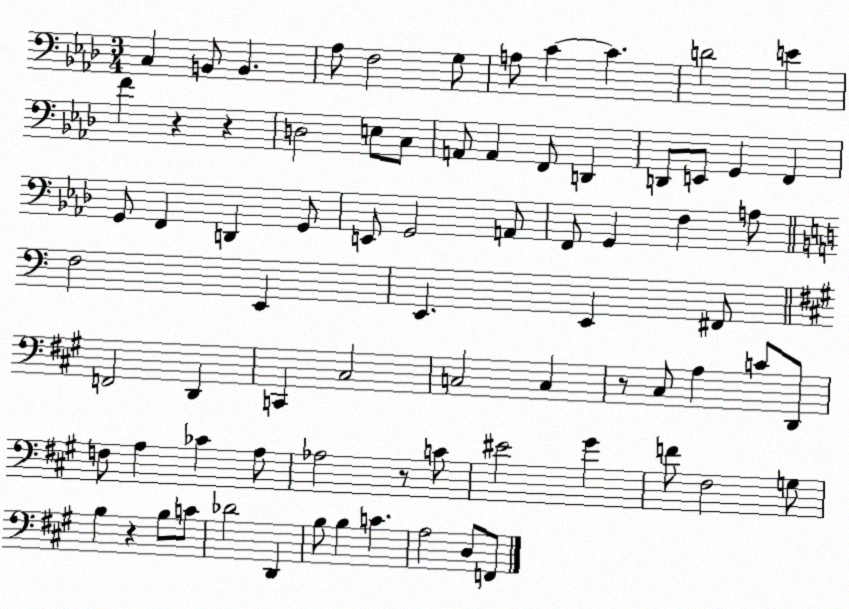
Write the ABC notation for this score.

X:1
T:
M:3/4
L:1/8
K:Ab clef=bass
C,2 =B,, =B,,3 | A, F,4 G, | =A, C2- C3 | =D4 =E2 |
F2 z2 z2 | =D,4 =E, C, | =A,, =A,,2 F,, =D,,2 | =D,, =E,, G,,2 F,,2 |
G,, F,,2 =D,,2 G,, | =E,, G,,4 =A,, | F,, G,,2 F,2 =A, ||
K:C clef=bass
F,4 E,,2 | E,,3 E,,2 ^F,, ||
K:A clef=bass
=F,,4 D,,2 | =C,,2 ^C,4 | =C,4 =C,2 | z C, A,2 =C D,, |
=F, A,2 _C2 A, | _A,4 z =C | ^E4 G2 | =F ^F,4 =G, |
B,2 z2 B, =C | _D4 =D,,2 | B, B,2 =C3 | A,4 D, =F,, |]